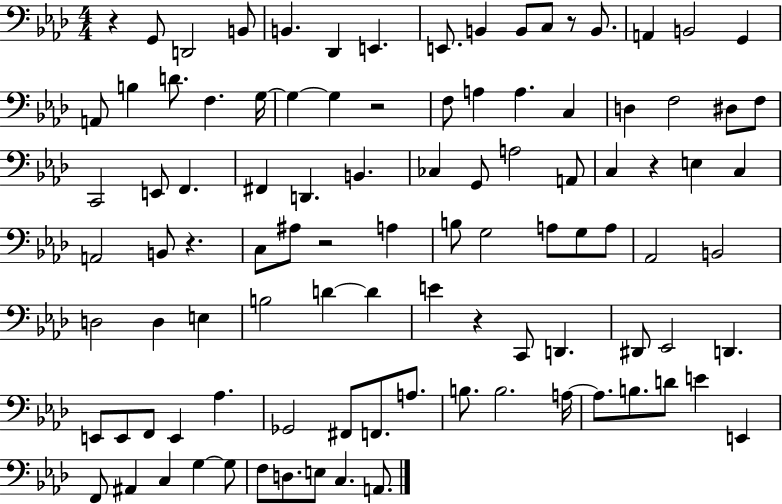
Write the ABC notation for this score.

X:1
T:
M:4/4
L:1/8
K:Ab clef=bass
z2 G,, =D,,4 =B,, | =B,,3 D,,2 =E,,3 | =E,,3/2 =B,,2 =B,, C, z =B,,3/2 | =A,,2 =B,,4 G,,2 |
=A,, =B,2 =D3/2 F,3 G,/2- | G,2- G,2 z4 | F, =A,2 =A,3 C,2 | =D,2 F,4 ^D, F, |
C,,4 =E,, F,,3 | ^F,,2 =D,,3 =B,,3 | _C,2 G,, =A,4 =A,, | C,2 z2 =E,2 C,2 |
=A,,4 =B,, z3 | C, ^A, z4 =A,2 | =B, G,4 =A, G, =A, | A,,4 =B,,4 |
=D,4 =D,2 =E,2 | =B,4 =D2- =D2 | =E2 z2 C,, =D,,3 | ^D,, E,,4 =D,,3 |
=E,, =E,, F,, =E,,2 A,3 | _G,,4 ^F,, =F,,3/2 =A,3/2 | =B,3/2 =B,6 =A,/2- | =A,3/2 =B,3/2 =D =E2 =E,,2 |
F,, ^A,,2 C,2 G,2- G, | F, =D,3/2 =E, C,3 =A,,3/2 |]